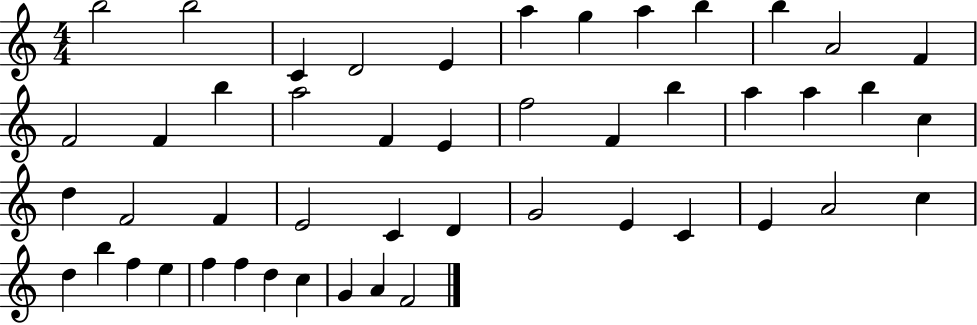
B5/h B5/h C4/q D4/h E4/q A5/q G5/q A5/q B5/q B5/q A4/h F4/q F4/h F4/q B5/q A5/h F4/q E4/q F5/h F4/q B5/q A5/q A5/q B5/q C5/q D5/q F4/h F4/q E4/h C4/q D4/q G4/h E4/q C4/q E4/q A4/h C5/q D5/q B5/q F5/q E5/q F5/q F5/q D5/q C5/q G4/q A4/q F4/h